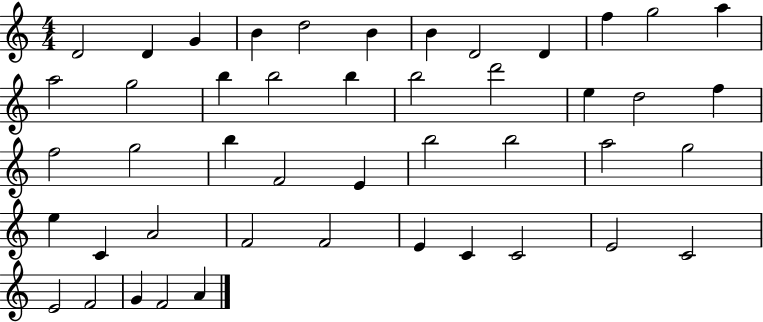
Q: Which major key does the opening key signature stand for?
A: C major